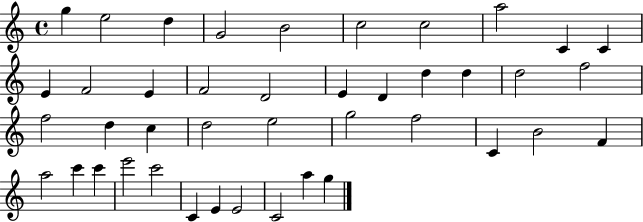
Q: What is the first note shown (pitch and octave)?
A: G5